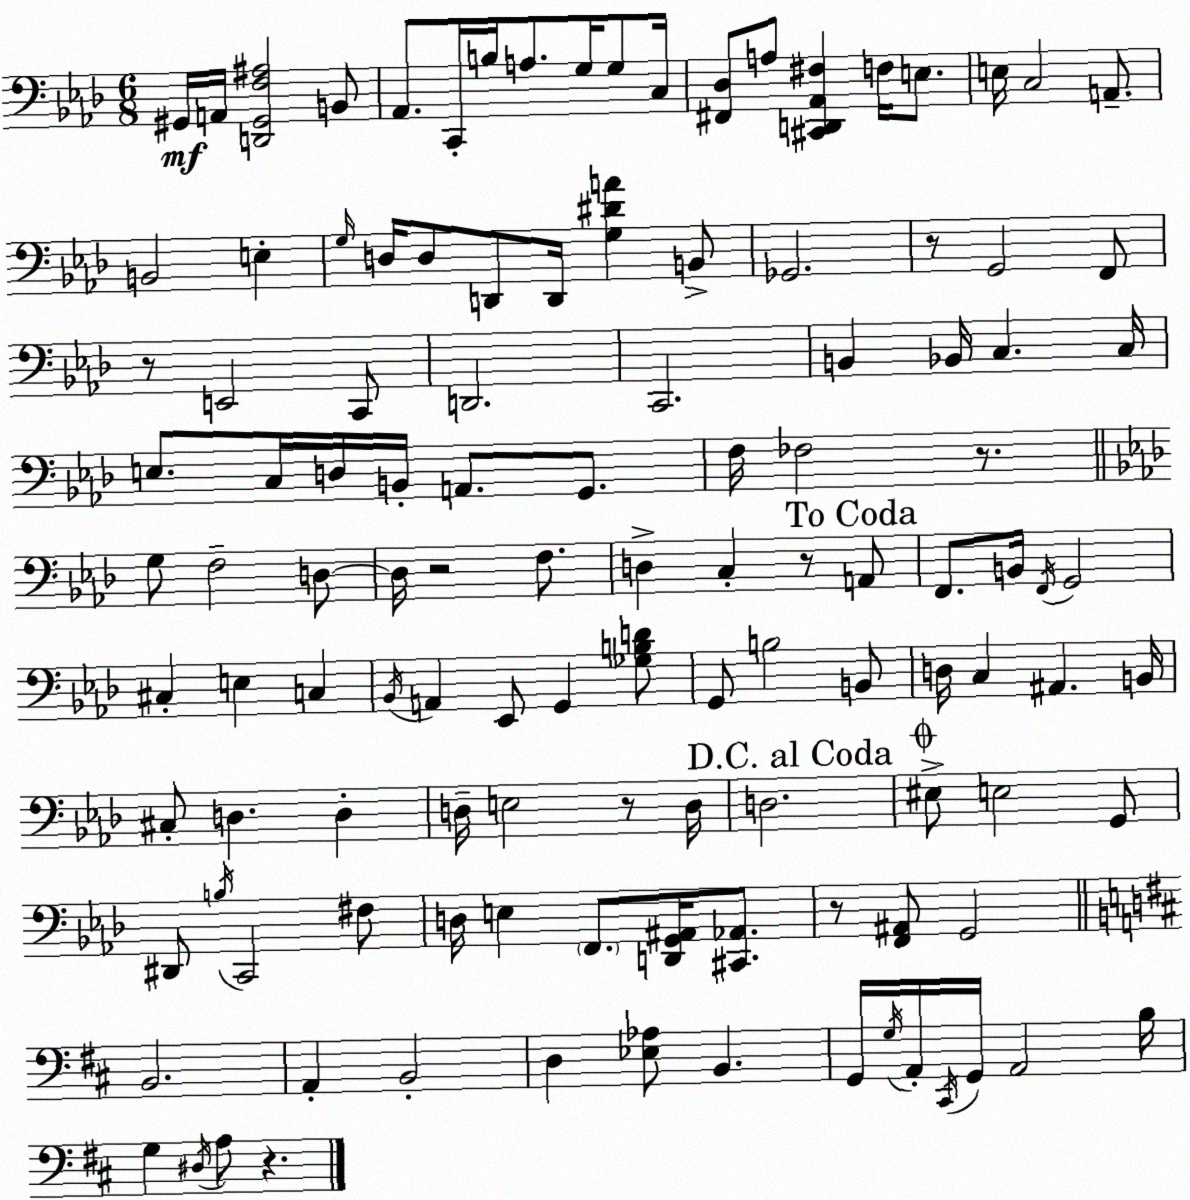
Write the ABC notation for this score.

X:1
T:
M:6/8
L:1/8
K:Fm clef=bass
!mf!^G,,/2 =A,,/2 [=D,,^G,,F,^A,]4 =B,, | A,,3/2 .C,,/2 =B,/2 =A,3/2 G,/2 G, C,/2 | [^F,,D,] =A, [^C,,=D,,_A,,^F,]2 =F,/2 =E,3/2 | =E,/2 C,4 !tenuto!=A,,3/2 |
=B,,4 .=E,2 | {G,/2} =D,/2 =D, =D,, =D,,/2 [G,^D=A]2 !accent!=B,, | _G,,6 | z G,,4 F,, |
z =E,,4 C,, | =D,,6 | C,,6 | =B,,2 _B,,/2 C,3 C,/2 |
=E,3/2 C,/2 =D,/2 .=B,,/2 =A,,3/2 G,,3/2 | F,/2 _F,4 z3/2 ||
K:Fm clef=bass
G, !tenuto!F,4 =D,- | =D,/2 z4 F,3/2 | !accent!=D,2 .C,2 z =A,, "^To Coda"| F,,3/2 =B,,/2 {/F,,/2} G,,4 |
.^C,2 =E,2 =C,2 | {/B,,/2} =A,,2 E,, G,,2 [_G,=B,=D] | G,, =B,4 =B,, | =D,/2 C,2 ^A,,3 =B,,/2 |
.^C, =D,3 .=D,2 | !tenuto!=D,/2 =E,4 z =D,/2 | =D,6 "^D.C. al Coda"| !coda!!accent!^E, =E,4 G,, |
^D,, {/=B,/2} C,,4 ^F, | =D,/2 =E,2 F,,3/2 [=D,,G,,^A,,]/2 [^C,,_A,,]3/2 | z [F,,^A,,] G,,4 ||
K:Bm clef=bass
B,,6 | .A,,2 .B,,4 | D,2 [_E,_A,] B,,3 | G,,/2 {/G,/2} .A,,/2 {/C,,/2} G,,/2 A,,4 B,/2 |
G,2 {/^D,/2} A, z3 |]